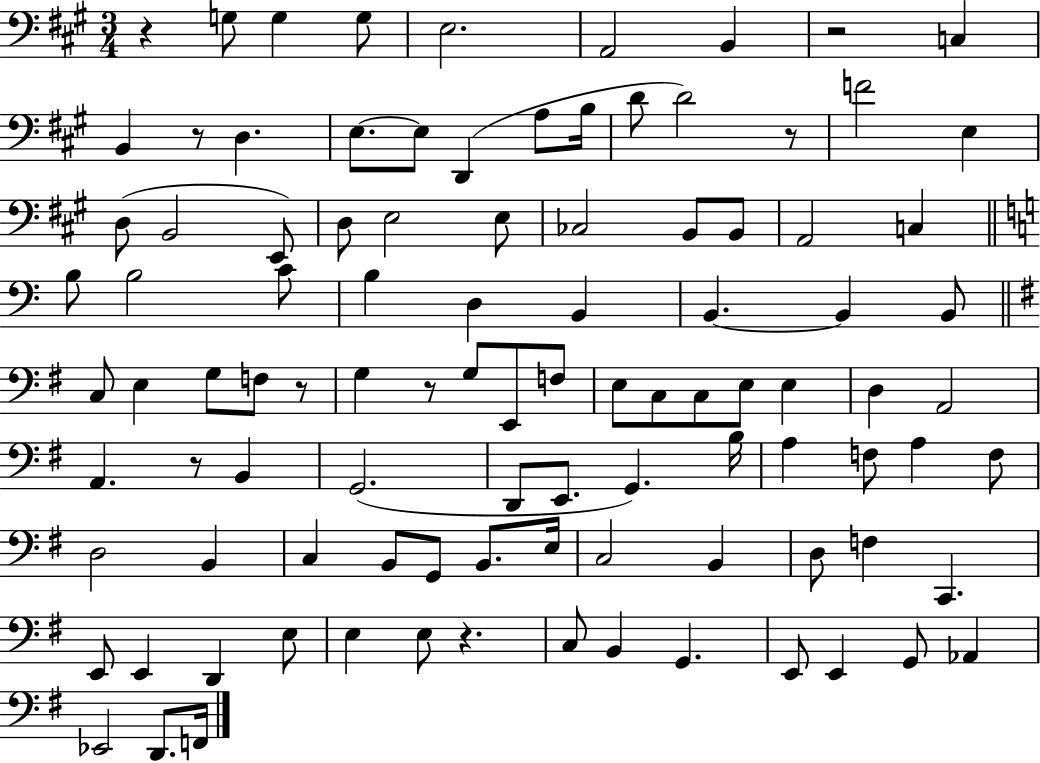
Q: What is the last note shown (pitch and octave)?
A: F2